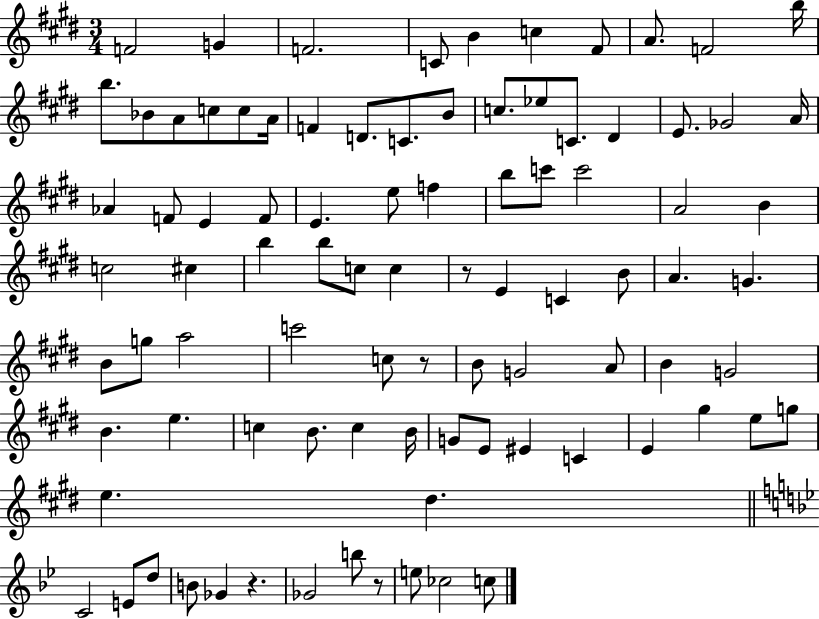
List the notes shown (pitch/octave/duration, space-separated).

F4/h G4/q F4/h. C4/e B4/q C5/q F#4/e A4/e. F4/h B5/s B5/e. Bb4/e A4/e C5/e C5/e A4/s F4/q D4/e. C4/e. B4/e C5/e. Eb5/e C4/e. D#4/q E4/e. Gb4/h A4/s Ab4/q F4/e E4/q F4/e E4/q. E5/e F5/q B5/e C6/e C6/h A4/h B4/q C5/h C#5/q B5/q B5/e C5/e C5/q R/e E4/q C4/q B4/e A4/q. G4/q. B4/e G5/e A5/h C6/h C5/e R/e B4/e G4/h A4/e B4/q G4/h B4/q. E5/q. C5/q B4/e. C5/q B4/s G4/e E4/e E#4/q C4/q E4/q G#5/q E5/e G5/e E5/q. D#5/q. C4/h E4/e D5/e B4/e Gb4/q R/q. Gb4/h B5/e R/e E5/e Cb5/h C5/e